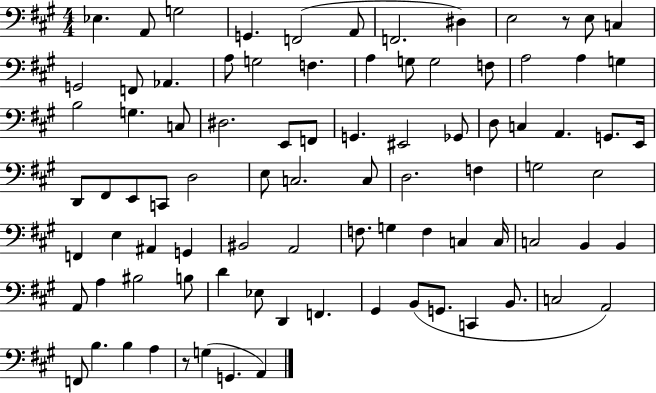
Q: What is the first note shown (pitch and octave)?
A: Eb3